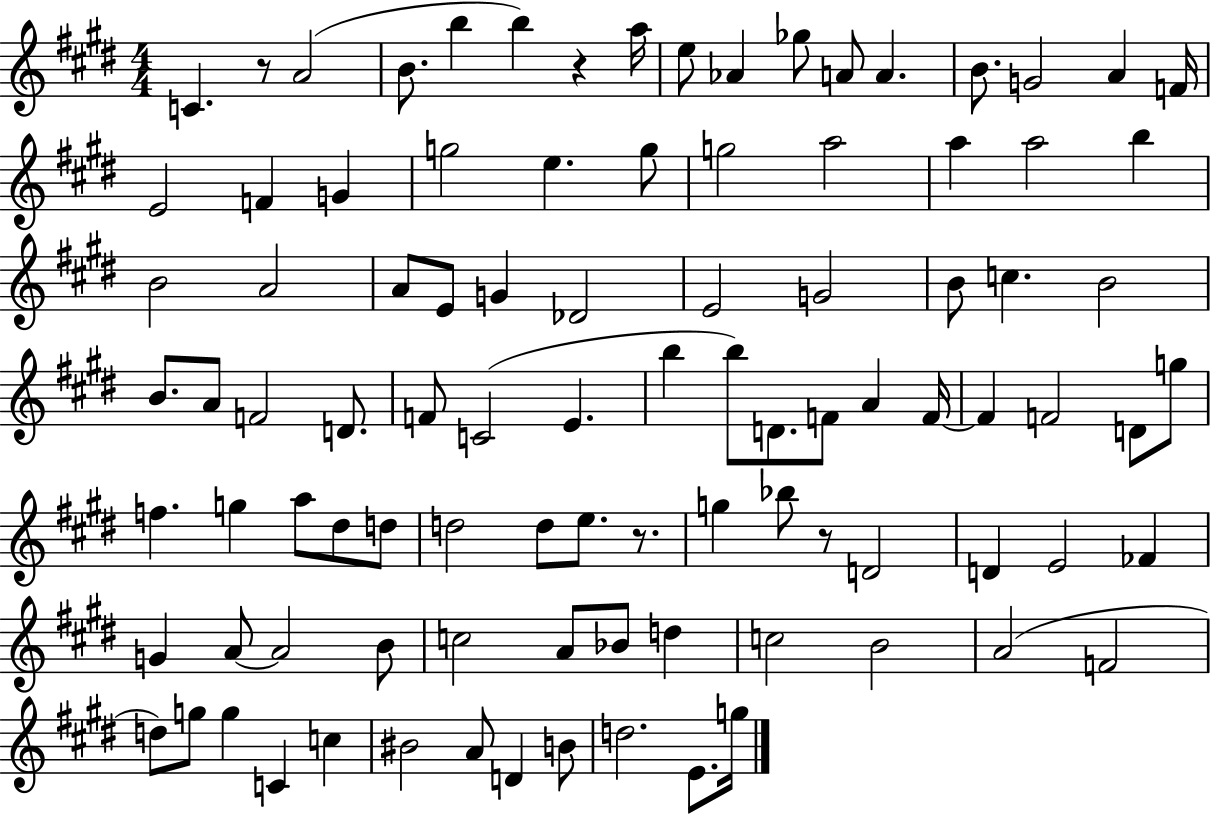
X:1
T:
M:4/4
L:1/8
K:E
=C3 z (A4 | B3/2 b2 b2) z2 a/2 | e _A2 _g =A =A3 | B3/2 =G4 A2 =F/2 |
E4 =F2 =G2 | =g4 e3 =g | =g4 a4 | a2 a4 b2 |
B4 A4 | A E =G2 _D4 | E4 =G4 | B =c3 B4 |
B3/2 A =F4 =D3/2 | =F (=C4 E3 | b2 b) =D3/2 =F A2 =F/2- | =F2 =F4 =D =g |
=f3 =g2 a d =d | =d4 =d e3/2 z3/2 | =g2 _b z =D4 | =D2 E4 _F2 |
=G2 A- A4 B | =c4 A _B =d2 | =c4 B4 | (A4 =F4 |
=d) =g =g2 =C2 =c2 | ^B4 A =D2 =B | =d6 E3/2 =g/2 |]